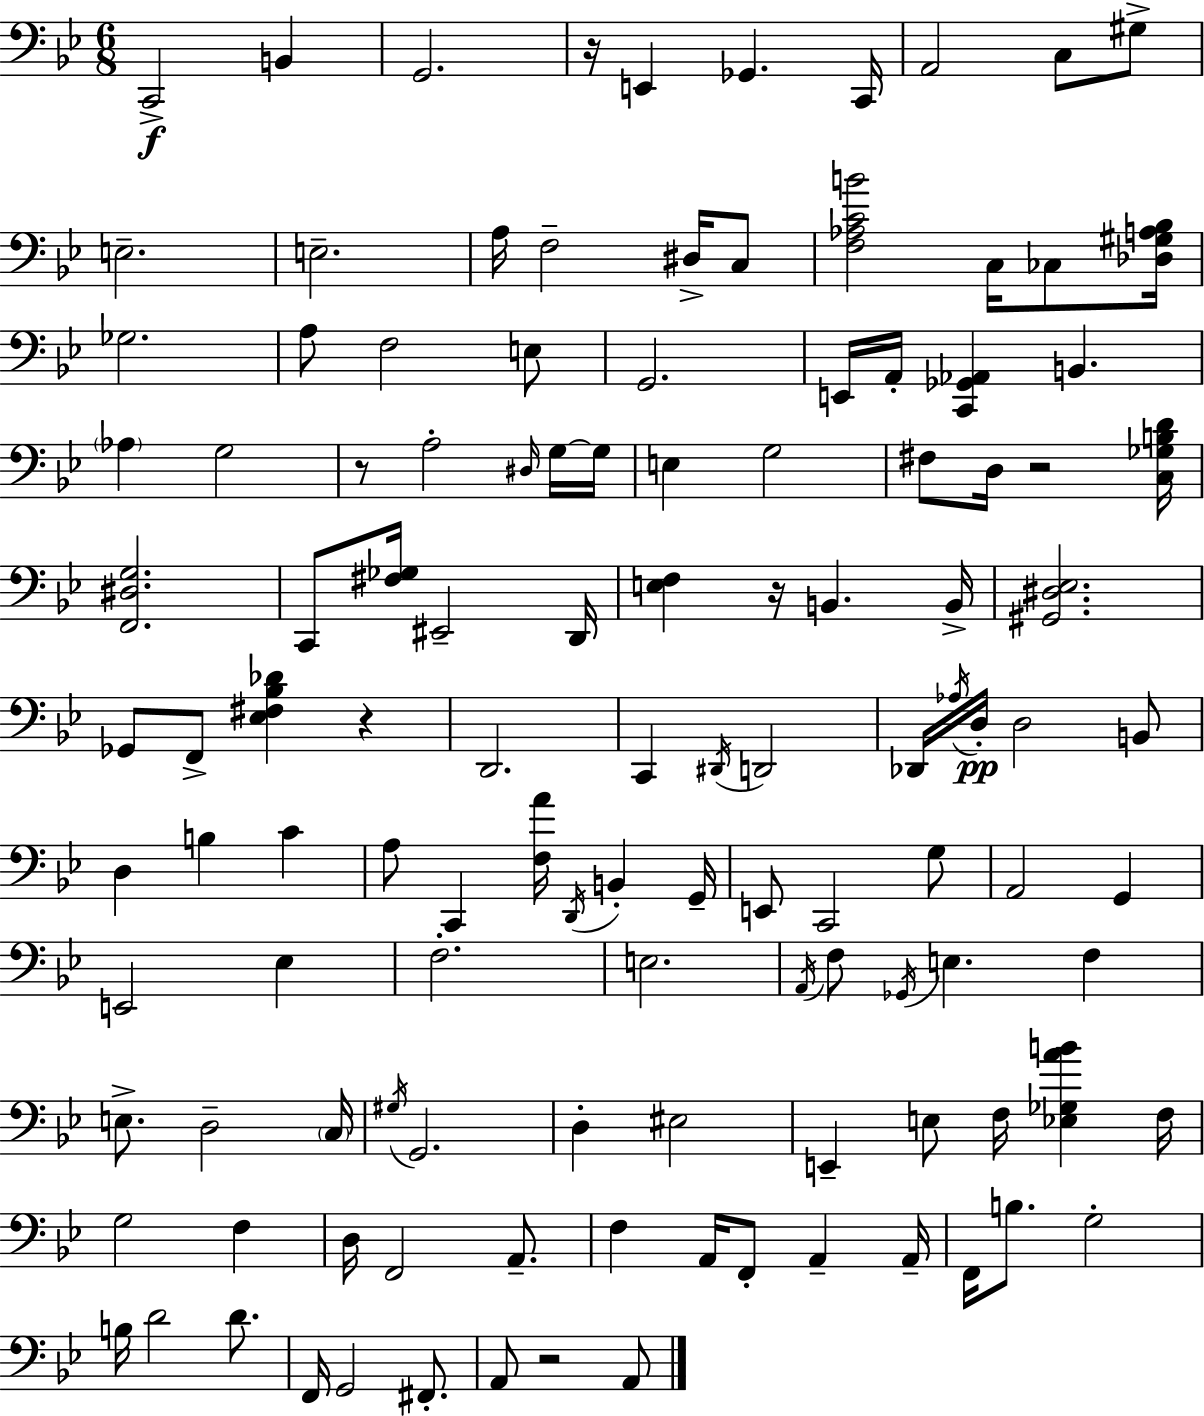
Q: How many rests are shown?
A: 6